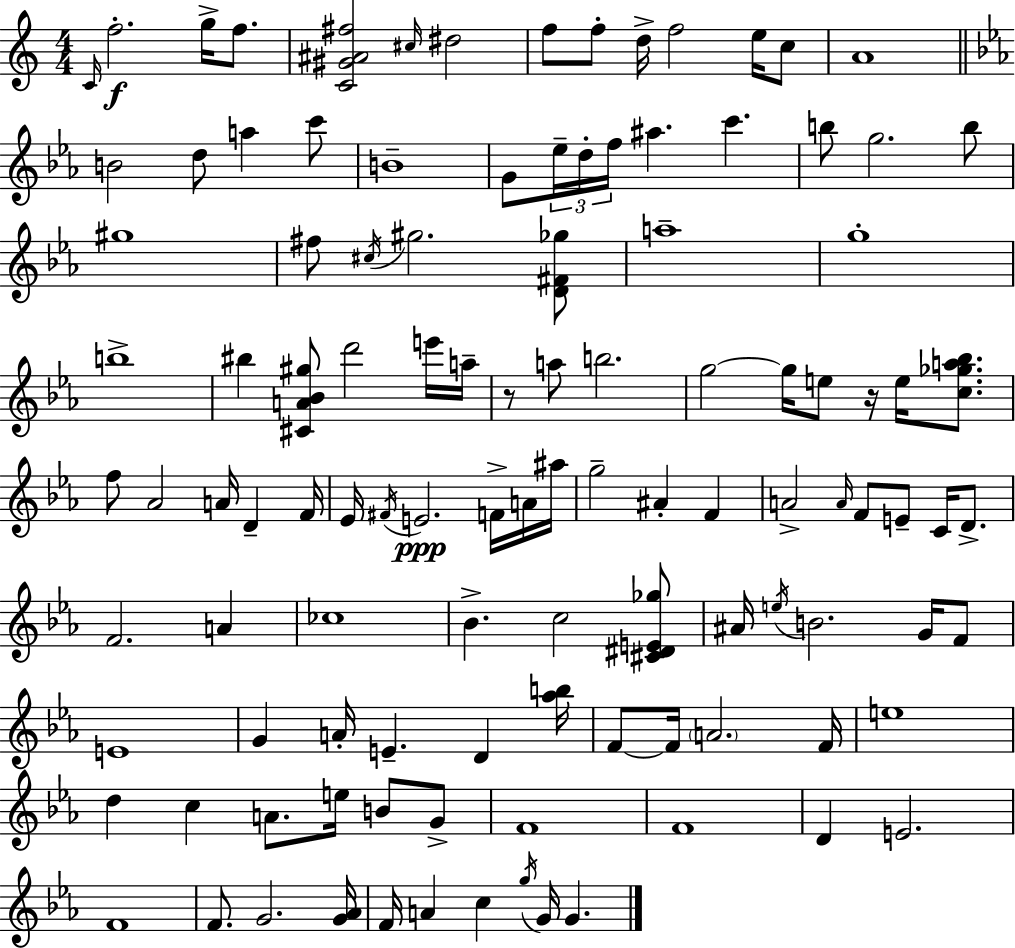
{
  \clef treble
  \numericTimeSignature
  \time 4/4
  \key c \major
  \grace { c'16 }\f f''2.-. g''16-> f''8. | <c' gis' ais' fis''>2 \grace { cis''16 } dis''2 | f''8 f''8-. d''16-> f''2 e''16 c''8 | a'1 | \break \bar "||" \break \key ees \major b'2 d''8 a''4 c'''8 | b'1-- | g'8 \tuplet 3/2 { ees''16-- d''16-. f''16 } ais''4. c'''4. | b''8 g''2. b''8 | \break gis''1 | fis''8 \acciaccatura { cis''16 } gis''2. <d' fis' ges''>8 | a''1-- | g''1-. | \break b''1-> | bis''4 <cis' a' bes' gis''>8 d'''2 e'''16 a''16-- | r8 a''8 b''2. | g''2~ g''16 e''8 r16 e''16 <c'' ges'' a'' bes''>8. | \break f''8 aes'2 a'16 d'4-- f'16 | ees'16 \acciaccatura { fis'16 }\ppp e'2. f'16-> a'16 ais''16 | g''2-- ais'4-. f'4 | a'2-> \grace { a'16 } f'8 e'8-- c'16 d'8.-> | \break f'2. a'4 | ces''1 | bes'4.-> c''2 <cis' dis' e' ges''>8 | ais'16 \acciaccatura { e''16 } b'2. g'16 f'8 | \break e'1 | g'4 a'16-. e'4.-- d'4 <aes'' b''>16 | f'8~ f'16 \parenthesize a'2. f'16 | e''1 | \break d''4 c''4 a'8. e''16 b'8 g'8-> | f'1 | f'1 | d'4 e'2. | \break f'1 | f'8. g'2. <g' aes'>16 | f'16 a'4 c''4 \acciaccatura { g''16 } g'16 g'4. | \bar "|."
}